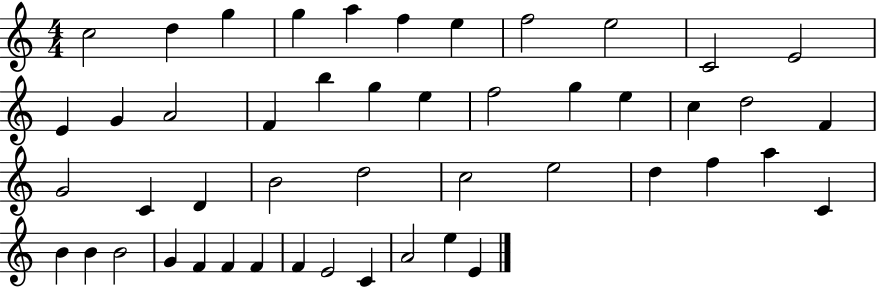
X:1
T:
M:4/4
L:1/8
K:C
c4 d2 g2 | g2 a2 f2 e2 | f4 e4 | C4 E4 |
E2 G2 A4 | F2 b2 g2 e2 | f4 g2 e2 | c2 d4 F2 |
G4 C2 D2 | B4 d4 | c4 e4 | d2 f2 a2 C2 |
B2 B2 B4 | G2 F2 F2 F2 | F2 E4 C2 | A4 e2 E2 |]